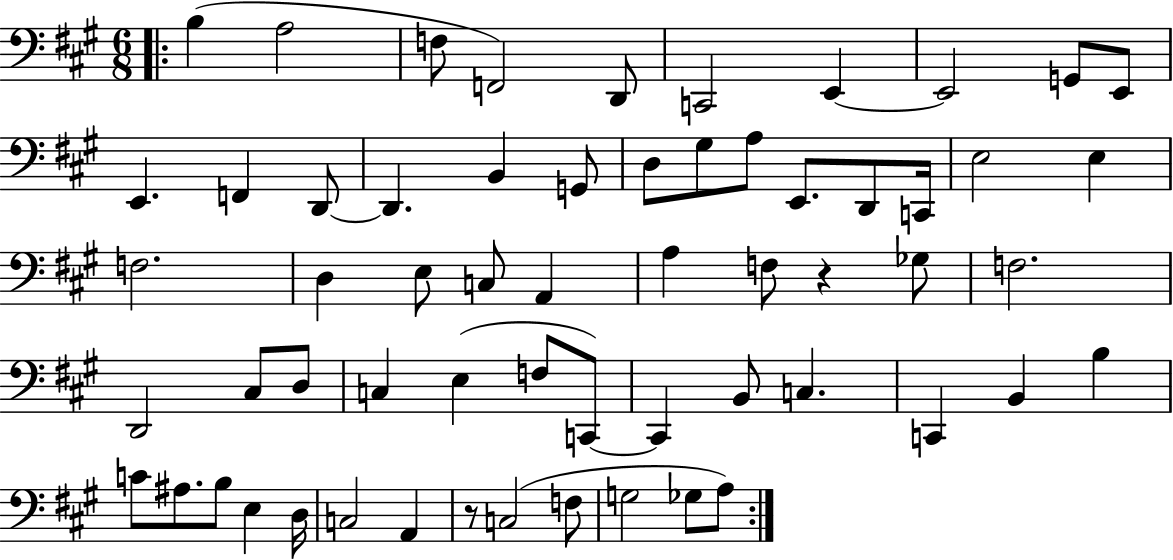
B3/q A3/h F3/e F2/h D2/e C2/h E2/q E2/h G2/e E2/e E2/q. F2/q D2/e D2/q. B2/q G2/e D3/e G#3/e A3/e E2/e. D2/e C2/s E3/h E3/q F3/h. D3/q E3/e C3/e A2/q A3/q F3/e R/q Gb3/e F3/h. D2/h C#3/e D3/e C3/q E3/q F3/e C2/e C2/q B2/e C3/q. C2/q B2/q B3/q C4/e A#3/e. B3/e E3/q D3/s C3/h A2/q R/e C3/h F3/e G3/h Gb3/e A3/e